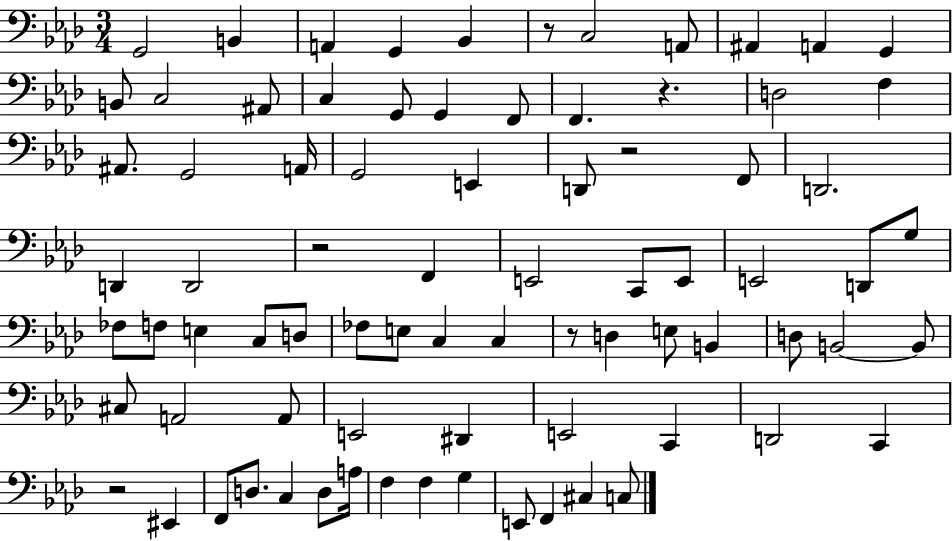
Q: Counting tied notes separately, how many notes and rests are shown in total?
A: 80